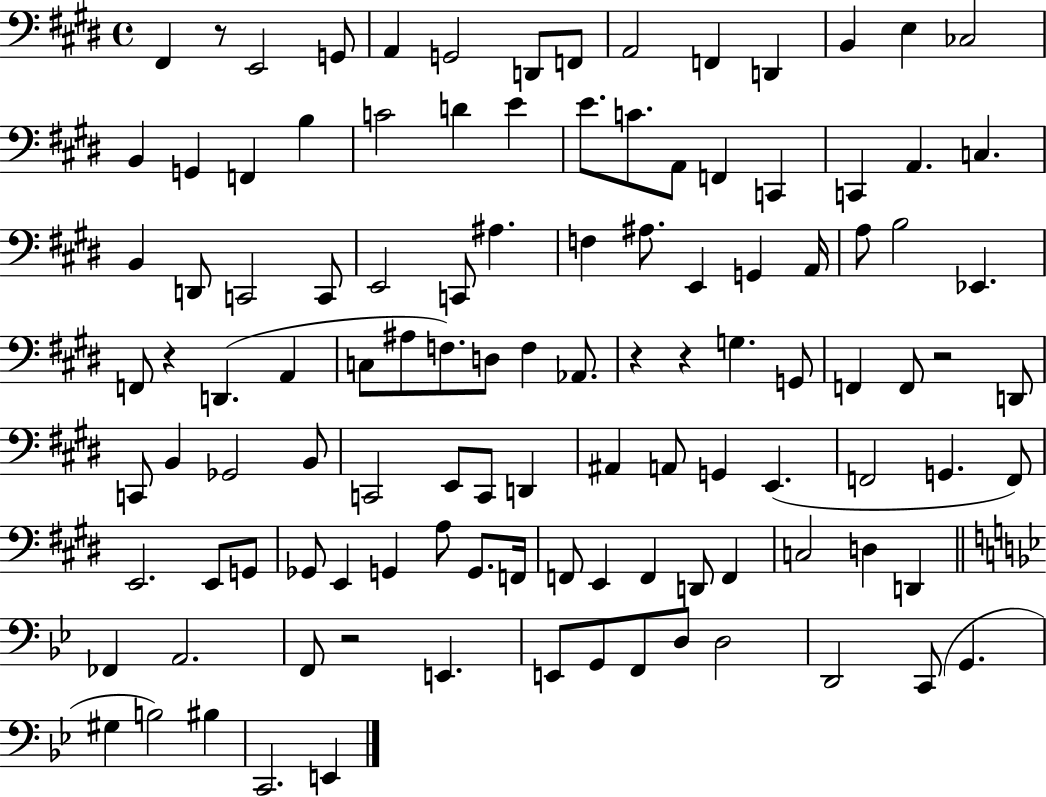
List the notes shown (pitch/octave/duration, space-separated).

F#2/q R/e E2/h G2/e A2/q G2/h D2/e F2/e A2/h F2/q D2/q B2/q E3/q Cb3/h B2/q G2/q F2/q B3/q C4/h D4/q E4/q E4/e. C4/e. A2/e F2/q C2/q C2/q A2/q. C3/q. B2/q D2/e C2/h C2/e E2/h C2/e A#3/q. F3/q A#3/e. E2/q G2/q A2/s A3/e B3/h Eb2/q. F2/e R/q D2/q. A2/q C3/e A#3/e F3/e. D3/e F3/q Ab2/e. R/q R/q G3/q. G2/e F2/q F2/e R/h D2/e C2/e B2/q Gb2/h B2/e C2/h E2/e C2/e D2/q A#2/q A2/e G2/q E2/q. F2/h G2/q. F2/e E2/h. E2/e G2/e Gb2/e E2/q G2/q A3/e G2/e. F2/s F2/e E2/q F2/q D2/e F2/q C3/h D3/q D2/q Fb2/q A2/h. F2/e R/h E2/q. E2/e G2/e F2/e D3/e D3/h D2/h C2/e G2/q. G#3/q B3/h B#3/q C2/h. E2/q